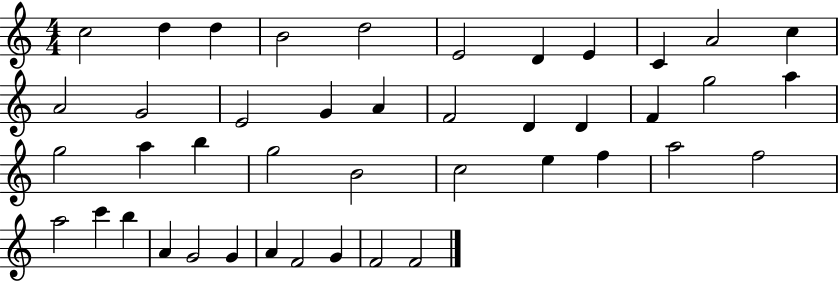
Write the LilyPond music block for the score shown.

{
  \clef treble
  \numericTimeSignature
  \time 4/4
  \key c \major
  c''2 d''4 d''4 | b'2 d''2 | e'2 d'4 e'4 | c'4 a'2 c''4 | \break a'2 g'2 | e'2 g'4 a'4 | f'2 d'4 d'4 | f'4 g''2 a''4 | \break g''2 a''4 b''4 | g''2 b'2 | c''2 e''4 f''4 | a''2 f''2 | \break a''2 c'''4 b''4 | a'4 g'2 g'4 | a'4 f'2 g'4 | f'2 f'2 | \break \bar "|."
}